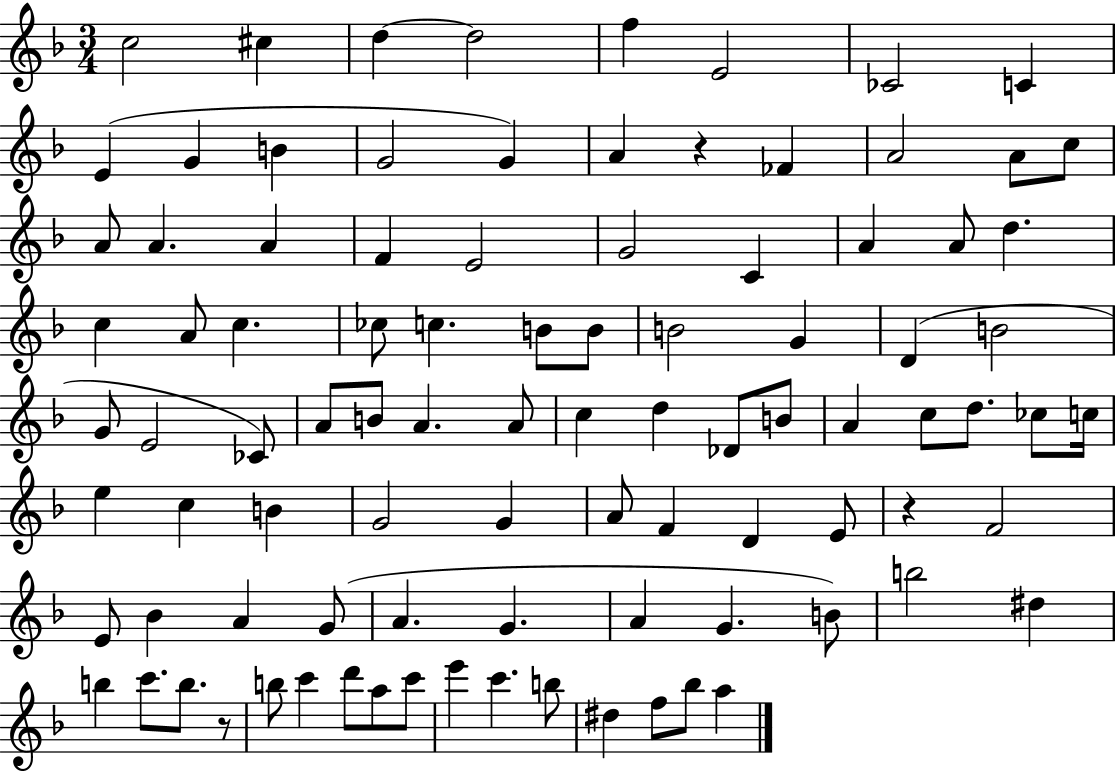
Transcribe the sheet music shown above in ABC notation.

X:1
T:
M:3/4
L:1/8
K:F
c4 ^c2 | d2- d4 | f2 E4 | _C4 =C2 |
(E2 G2 =B2 | G4 G2) | A2 z2 _F2 | A4 A c |
A A3 A2 | F2 E4 | G4 C2 | A2 A d3 |
c2 A c3 | _c =c3 =B =B | =B4 G2 | (D2 =B4 |
G E4 _C) | A =B A3 A | c2 d2 _D =B | A2 c d3/2 _c =c/2 |
e2 c2 =B2 | G4 G2 | A F2 D2 E | z2 F4 |
E B2 A2 (G | A3 G3 | A2 G3 =B) | =b4 ^d2 |
=b2 c'3/2 =b3/2 z | =b c'2 d' a c' | e'2 c'3 =b | ^d2 f b a2 |]